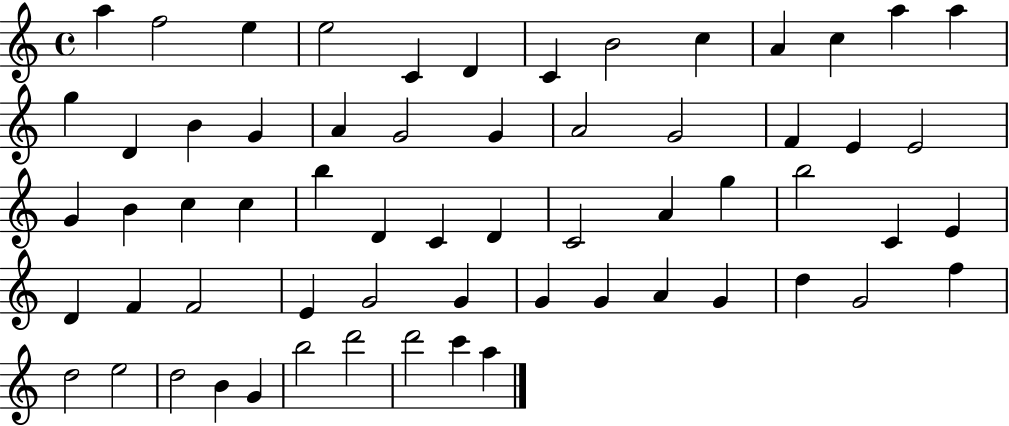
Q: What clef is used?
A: treble